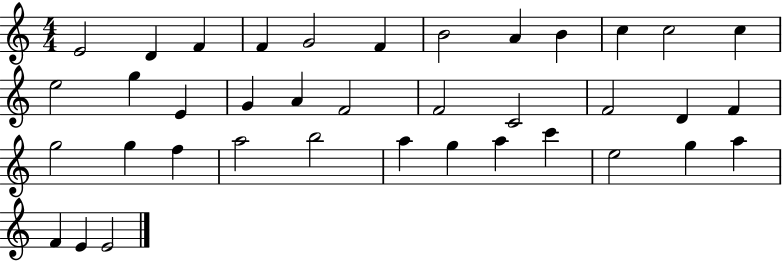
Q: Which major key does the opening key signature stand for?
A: C major